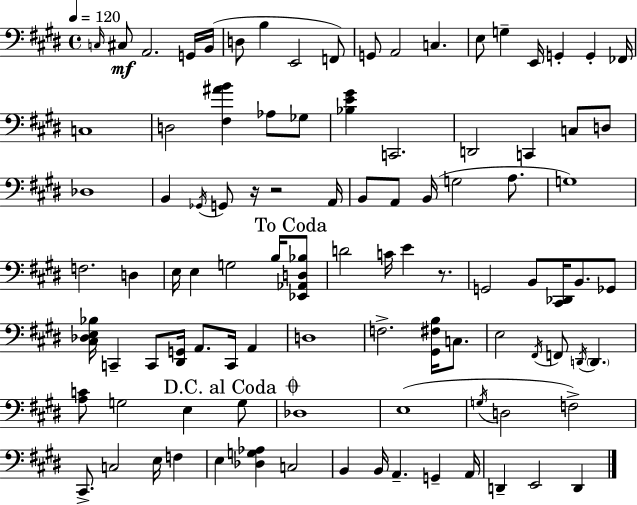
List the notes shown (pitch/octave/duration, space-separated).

{C3/s} C#3/e A2/h. G2/s B2/s D3/e B3/q E2/h F2/e G2/e A2/h C3/q. E3/e G3/q E2/s G2/q G2/q Fb2/s C3/w D3/h [F#3,A#4,B4]/q Ab3/e Gb3/e [Bb3,E4,G#4]/q C2/h. D2/h C2/q C3/e D3/e Db3/w B2/q {Gb2/s} G2/e R/s R/h A2/s B2/e A2/e B2/s G3/h A3/e. G3/w F3/h. D3/q E3/s E3/q G3/h B3/s [Eb2,Ab2,D3,Bb3]/e D4/h C4/s E4/q R/e. G2/h B2/e [C#2,Db2]/s B2/e. Gb2/e [C#3,Db3,E3,Bb3]/s C2/q C2/e [D#2,G2]/s A2/e. C2/s A2/q D3/w F3/h. [G#2,F#3,B3]/s C3/e. E3/h {F#2/s} F2/e {D2/s} D2/q. [A3,C4]/e G3/h E3/q G3/e Db3/w E3/w {G3/s} D3/h F3/h C#2/e. C3/h E3/s F3/q E3/q [Db3,G3,Ab3]/q C3/h B2/q B2/s A2/q. G2/q A2/s D2/q E2/h D2/q